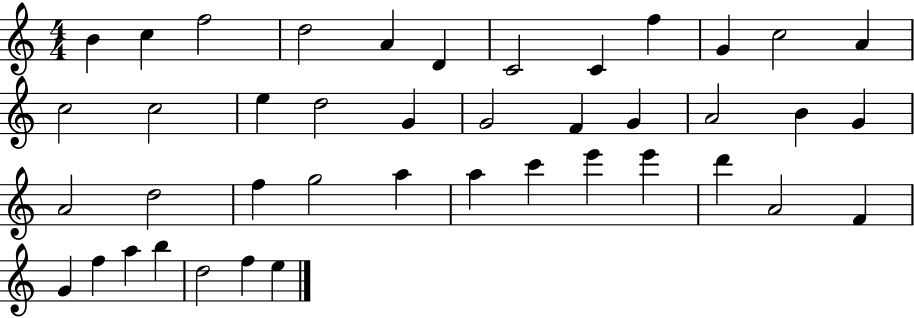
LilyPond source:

{
  \clef treble
  \numericTimeSignature
  \time 4/4
  \key c \major
  b'4 c''4 f''2 | d''2 a'4 d'4 | c'2 c'4 f''4 | g'4 c''2 a'4 | \break c''2 c''2 | e''4 d''2 g'4 | g'2 f'4 g'4 | a'2 b'4 g'4 | \break a'2 d''2 | f''4 g''2 a''4 | a''4 c'''4 e'''4 e'''4 | d'''4 a'2 f'4 | \break g'4 f''4 a''4 b''4 | d''2 f''4 e''4 | \bar "|."
}